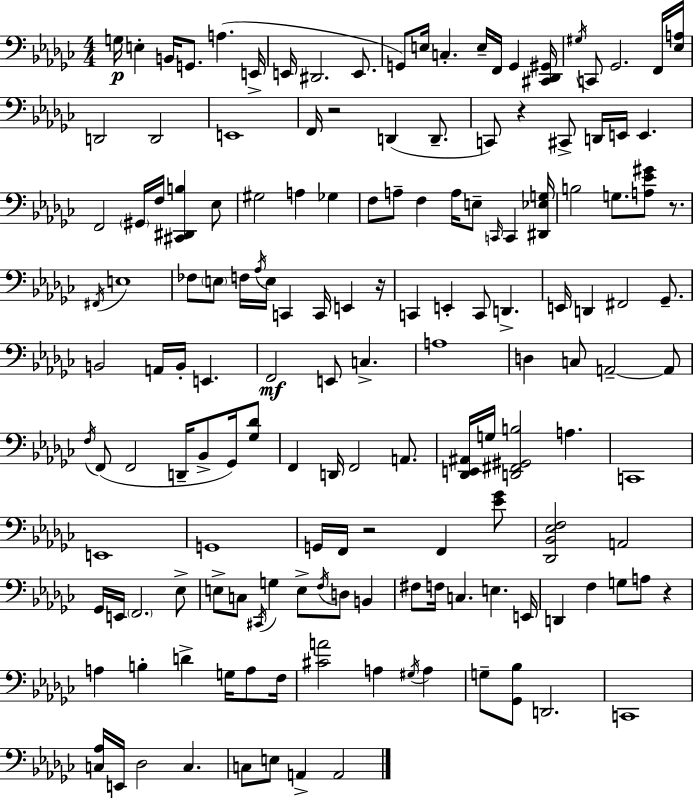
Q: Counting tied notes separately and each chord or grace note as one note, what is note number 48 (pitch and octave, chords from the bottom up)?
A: [D#2,Eb3,G3]